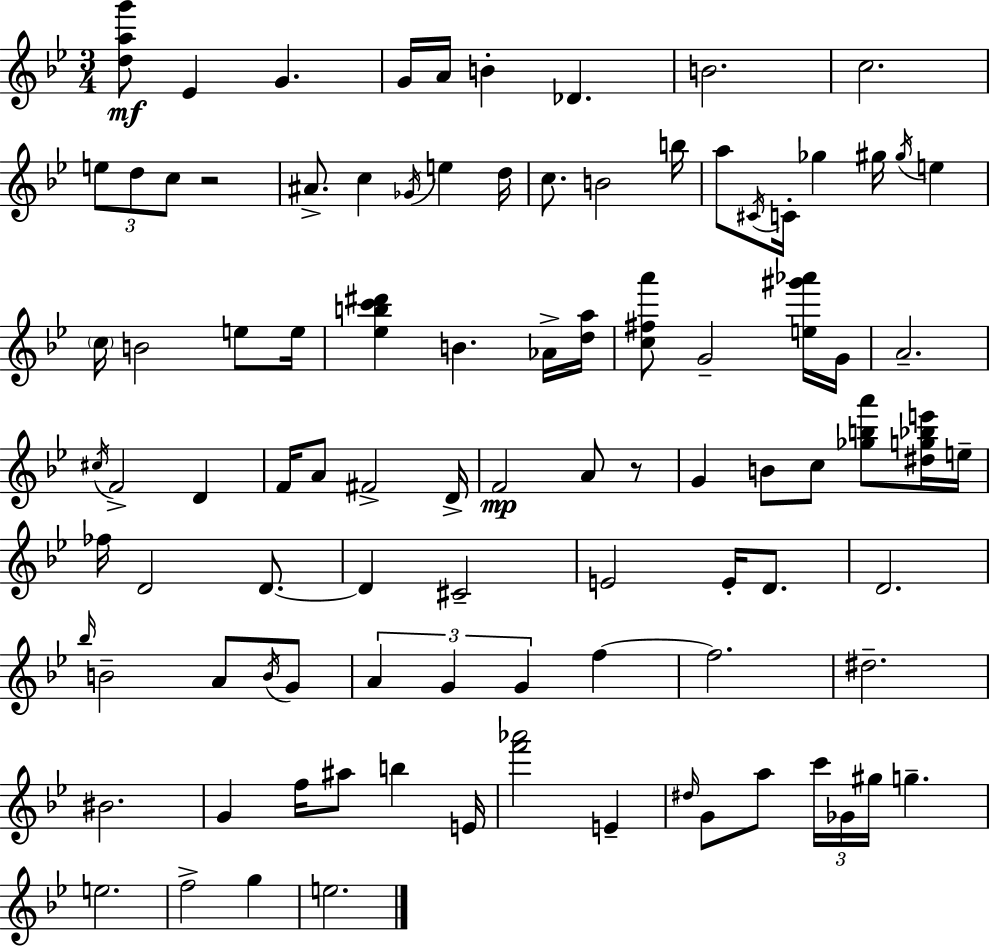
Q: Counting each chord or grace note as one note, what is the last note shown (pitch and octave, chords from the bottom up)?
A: E5